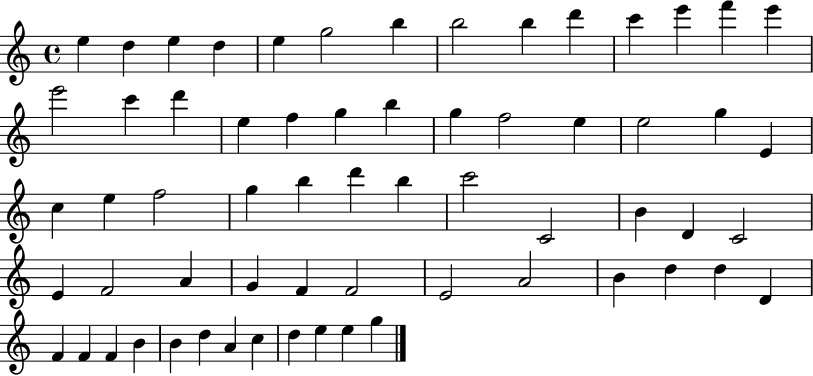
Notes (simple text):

E5/q D5/q E5/q D5/q E5/q G5/h B5/q B5/h B5/q D6/q C6/q E6/q F6/q E6/q E6/h C6/q D6/q E5/q F5/q G5/q B5/q G5/q F5/h E5/q E5/h G5/q E4/q C5/q E5/q F5/h G5/q B5/q D6/q B5/q C6/h C4/h B4/q D4/q C4/h E4/q F4/h A4/q G4/q F4/q F4/h E4/h A4/h B4/q D5/q D5/q D4/q F4/q F4/q F4/q B4/q B4/q D5/q A4/q C5/q D5/q E5/q E5/q G5/q